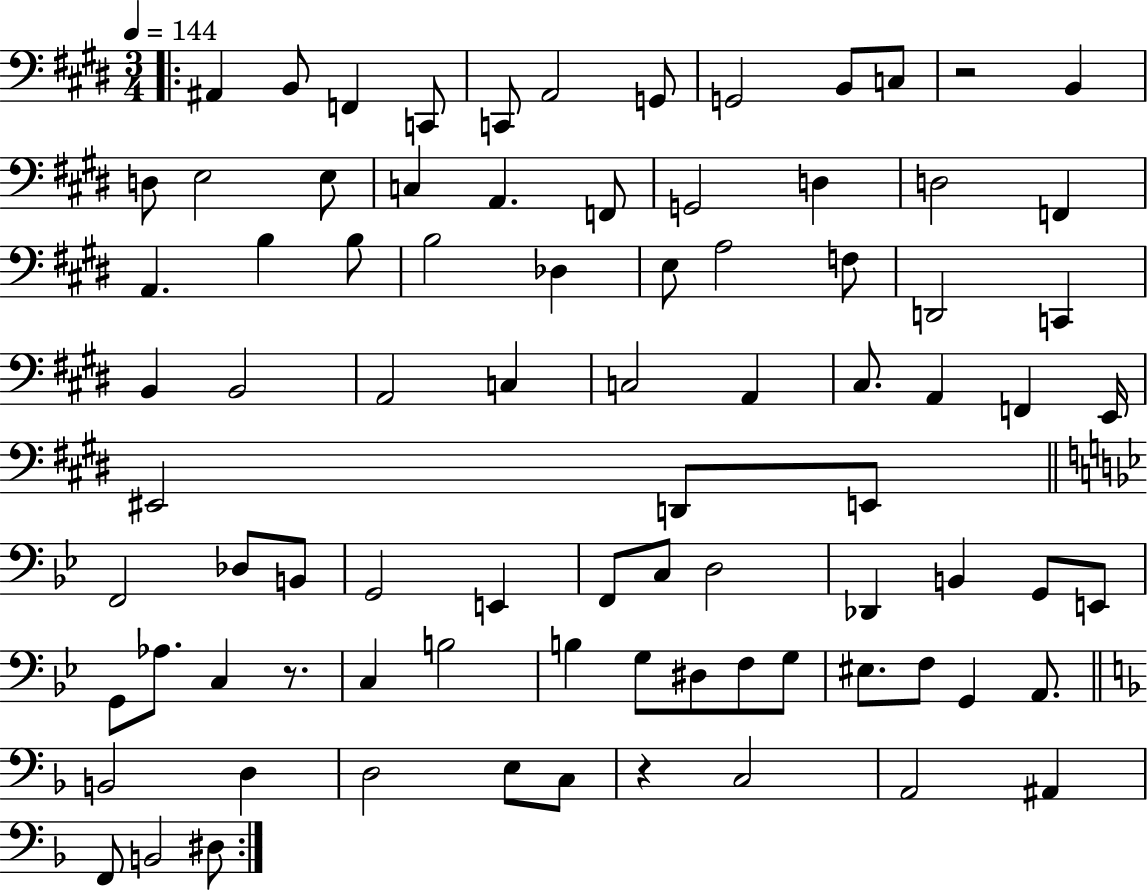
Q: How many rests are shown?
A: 3